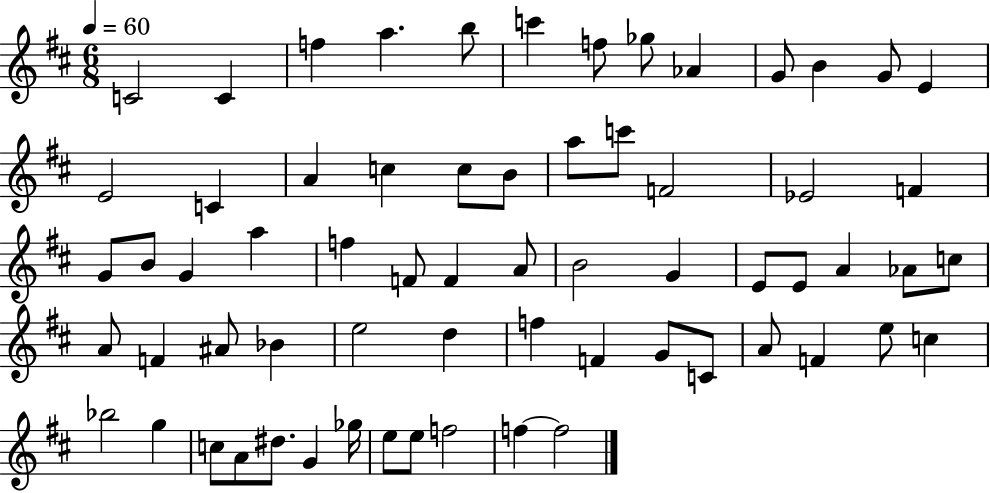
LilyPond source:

{
  \clef treble
  \numericTimeSignature
  \time 6/8
  \key d \major
  \tempo 4 = 60
  c'2 c'4 | f''4 a''4. b''8 | c'''4 f''8 ges''8 aes'4 | g'8 b'4 g'8 e'4 | \break e'2 c'4 | a'4 c''4 c''8 b'8 | a''8 c'''8 f'2 | ees'2 f'4 | \break g'8 b'8 g'4 a''4 | f''4 f'8 f'4 a'8 | b'2 g'4 | e'8 e'8 a'4 aes'8 c''8 | \break a'8 f'4 ais'8 bes'4 | e''2 d''4 | f''4 f'4 g'8 c'8 | a'8 f'4 e''8 c''4 | \break bes''2 g''4 | c''8 a'8 dis''8. g'4 ges''16 | e''8 e''8 f''2 | f''4~ f''2 | \break \bar "|."
}